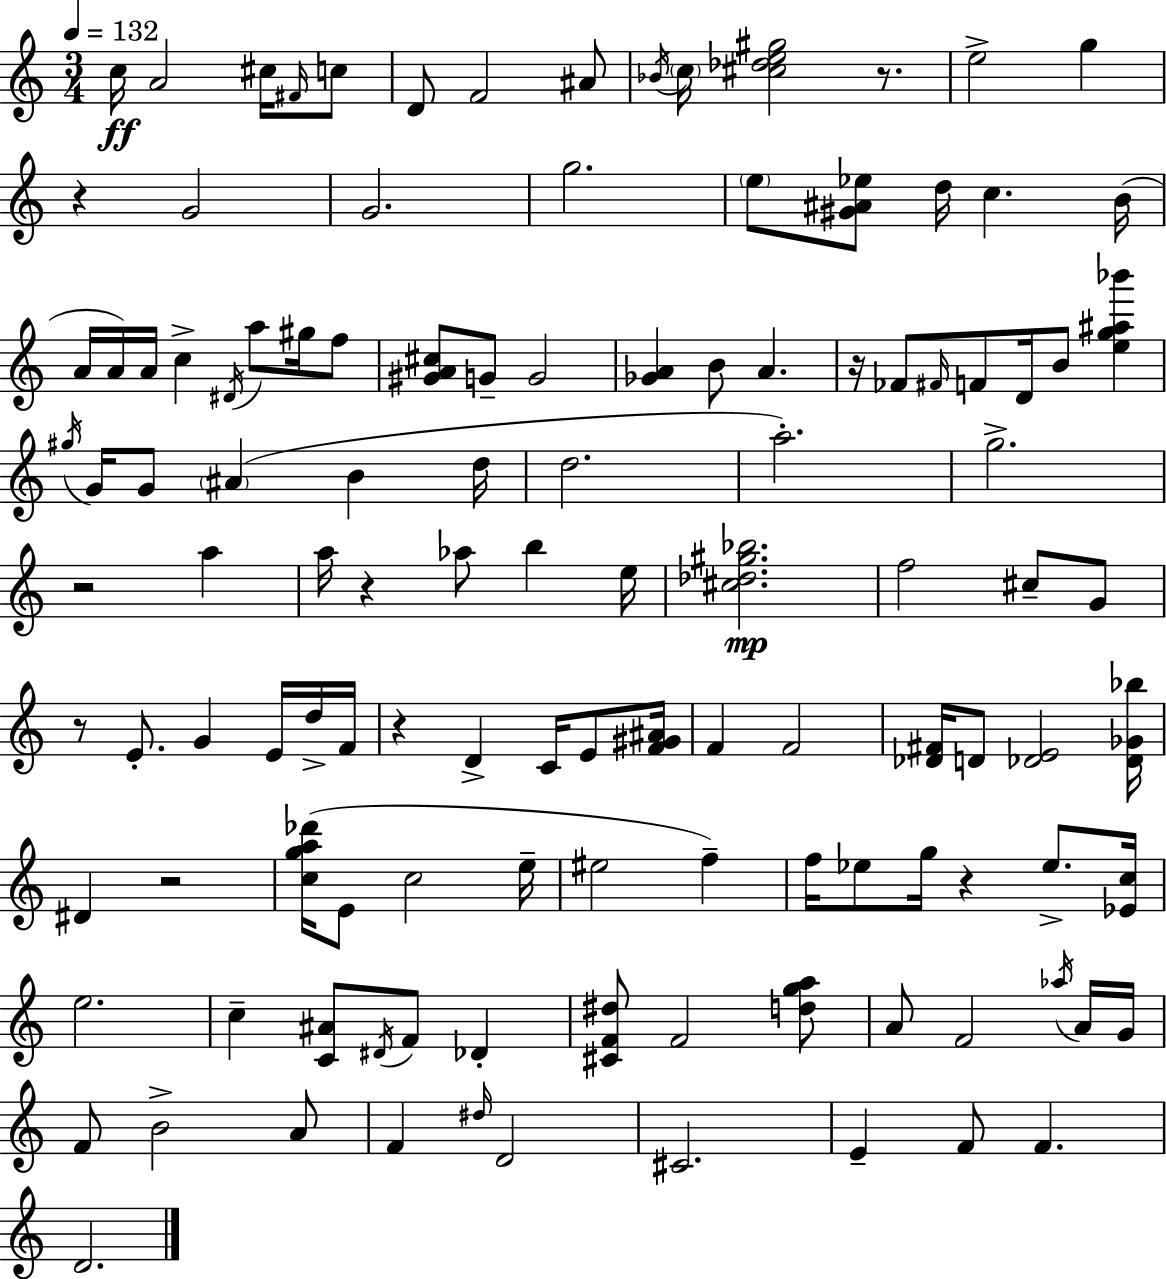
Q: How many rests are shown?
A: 9